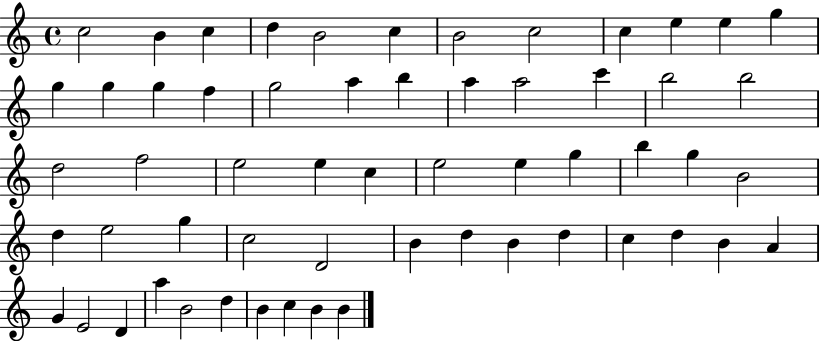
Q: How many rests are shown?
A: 0